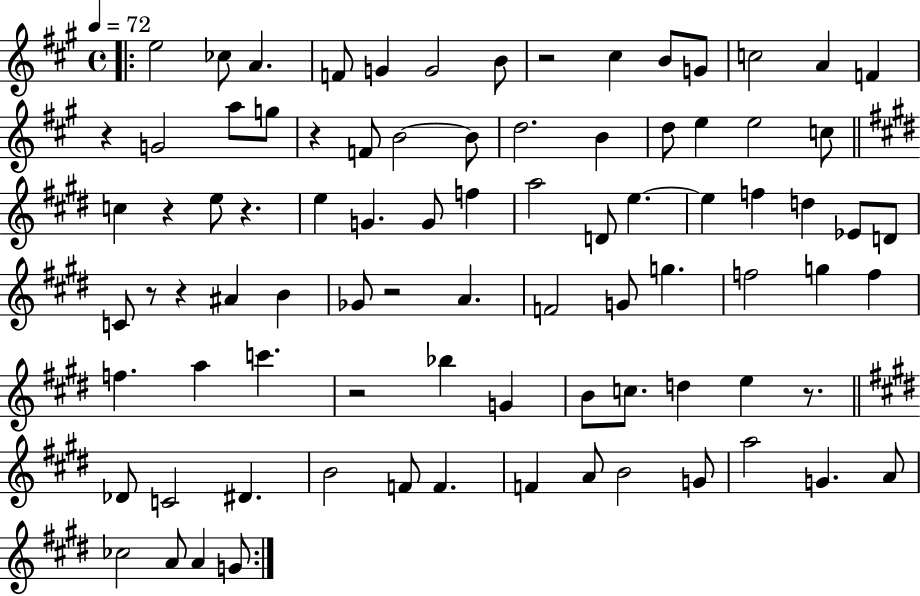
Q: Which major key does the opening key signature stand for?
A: A major